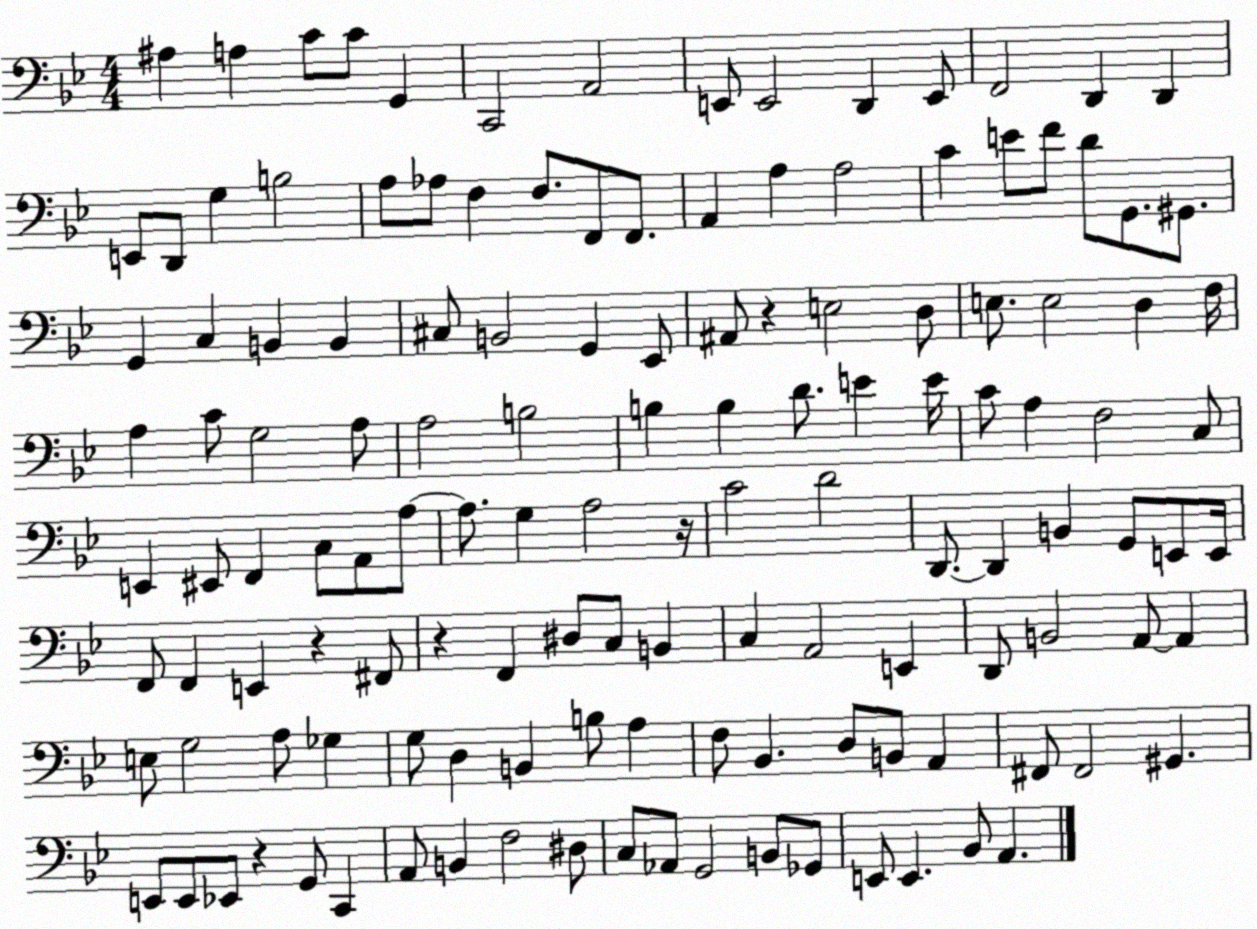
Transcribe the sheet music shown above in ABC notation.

X:1
T:
M:4/4
L:1/8
K:Bb clef=bass
^A,2 =A,2 C C G,,2 | C,,4 A,,4 | =E,, =E,,4 D,,2 =E,, | F,,4 D,,2 D,,2 |
=E,, D,, G,2 =B,4 | A, _A, F,2 F,3/2 F,, F,,3/2 | A,,2 A,2 A,4 | C2 =E F D G,,3/2 ^G,,3/2 |
G,,2 C,2 =B,,2 =B,,2 | ^C, =B,,4 G,,2 E,, | ^A,, z2 =E,4 D, | =E,3/2 =E,4 D,2 F,/2 |
A,2 C G,4 A, | A,4 =B,4 | =B,2 =B,2 D3/2 =E2 =E/2 | C A,2 F,4 C, |
=E,,2 ^E,, F,,2 C, A,, A,- | A,3/2 G,2 A,4 z/2 | C4 D4 | D,,3/2- D,,2 =B,,2 G,, =E,, =E,,/2 |
F,, F,,2 =E,,2 z2 ^F,, | z2 F,,2 ^D, C, =B,,2 | C,2 A,,4 =E,,2 | D,, =B,,4 A,,- A,,2 |
=E, G,4 A, _G,2 | G, D,2 =B,,2 =B, A,2 | F, B,,3 D, =B,, A,,2 | ^F,, ^F,,4 ^G,,3 |
=E,, =E,, _E,, z2 G,, C,,2 | A,, =B,,2 F,4 ^D, | C, _A,, G,,4 =B,, _G,, | =E,, =E,,3 B,, A,,3 |]